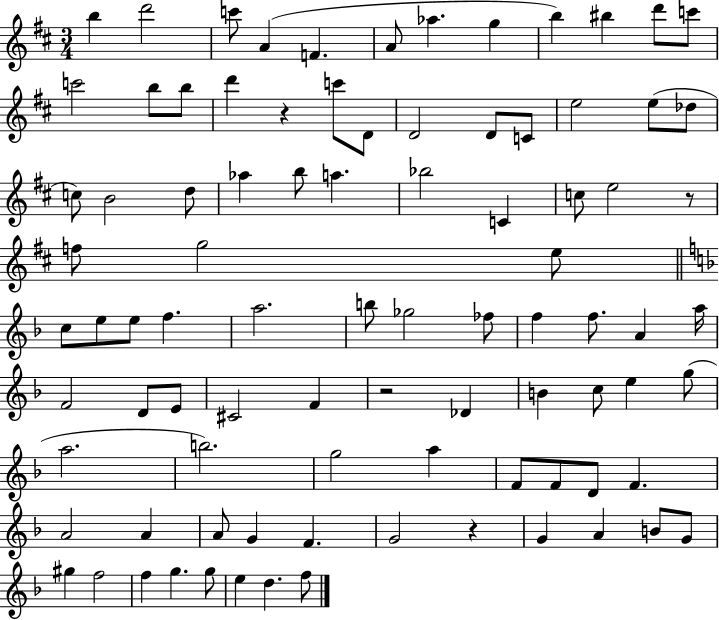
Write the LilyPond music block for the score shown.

{
  \clef treble
  \numericTimeSignature
  \time 3/4
  \key d \major
  b''4 d'''2 | c'''8 a'4( f'4. | a'8 aes''4. g''4 | b''4) bis''4 d'''8 c'''8 | \break c'''2 b''8 b''8 | d'''4 r4 c'''8 d'8 | d'2 d'8 c'8 | e''2 e''8( des''8 | \break c''8) b'2 d''8 | aes''4 b''8 a''4. | bes''2 c'4 | c''8 e''2 r8 | \break f''8 g''2 e''8 | \bar "||" \break \key f \major c''8 e''8 e''8 f''4. | a''2. | b''8 ges''2 fes''8 | f''4 f''8. a'4 a''16 | \break f'2 d'8 e'8 | cis'2 f'4 | r2 des'4 | b'4 c''8 e''4 g''8( | \break a''2. | b''2.) | g''2 a''4 | f'8 f'8 d'8 f'4. | \break a'2 a'4 | a'8 g'4 f'4. | g'2 r4 | g'4 a'4 b'8 g'8 | \break gis''4 f''2 | f''4 g''4. g''8 | e''4 d''4. f''8 | \bar "|."
}